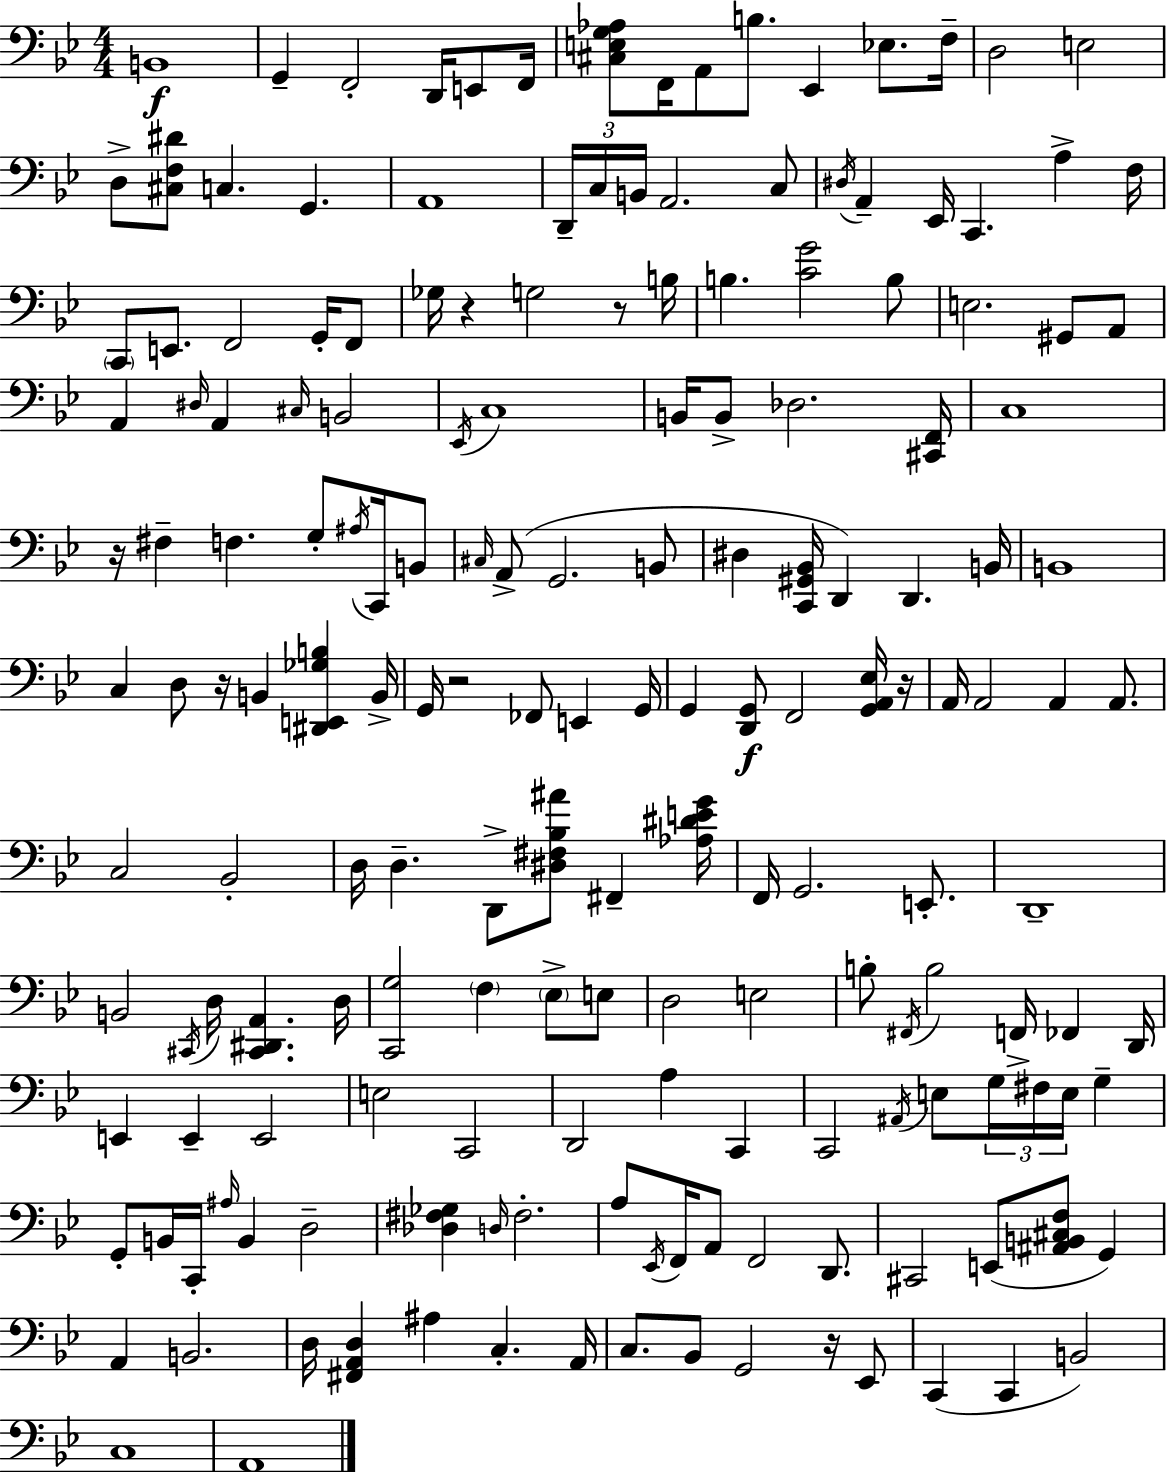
X:1
T:
M:4/4
L:1/8
K:Bb clef=bass
!f!=B,,8 | !tenuto!G,,2 .F,,4 D,,/2 =E,, F,,/2 | [^C,=E,G,_A,] F,,/2 =A,, =B,3/2 _E,,2 _E,3/2 !tenuto!F,/2 | D,4 =E,4 |
!accent!D, [^C,F,^D] =C,3 G,,3 | A,,8 | (3!tenuto!D,,/2 C,/2 =B,,/2 A,,6 C, | {/^D,/2} !tenuto!A,,2 E,,/2 C,,3 !accent!A,2 F,/2 |
C,, =E,,3/2 F,,4 .G,,/2 F,, | _G,/2 z2 =G,4 z =B,/2 | =B,3 [CG]4 =B, | =E,6 ^G,, A,, |
A,,2 {^D,/2} A,,2 {^C,/2} =B,,4 | {/E,,/2} C,8 | =B,,/2 !accent!=B,, _D,6 [^C,,F,,]/2 | C,8 |
z/2 !tenuto!^F,2 =F,3 .G, {/^A,/2} C,,/2 =B,, | {^C,/2} (!accent!A,, G,,6 =B,, | ^D,2 [C,,^G,,B,,]/2 =D,,2) =D,,3 =B,,/2 | =B,,8 |
C,2 D, z/2 =B,,2 [^D,,=E,,_G,=B,]2 !accent!=B,,/2 | G,,/2 z4 _F,, =E,,2 G,,/2 | G,,2 !f![D,,G,,] F,,4 [G,,A,,E,]/2 z/2 | A,,/2 A,,4 A,,2 A,,3/2 |
C,4 .B,,4 | D,/2 !tenuto!D,3 !accent!D,, [^D,^F,B,^A] !tenuto!^F,,2 [_A,^D=EG]/2 | F,,/2 G,,6 .=E,,3/2 | !tenuto!D,,8 |
=B,,4 {/^C,,/2} D,/2 [^C,,^D,,A,,]3 =D,/2 | [C,,G,]4 F,2 !accent!E, =E, | D,4 =E,4 | .=B, {/^F,,/2} =B,4 !accent!=F,,/2 _F,,2 D,,/2 |
=E,,2 !tenuto!=E,,2 =E,,4 | =E,4 C,,4 | D,,4 A,2 C,,2 | C,,4 {/^A,,/2} =E, (3G,/2 ^F,/2 =E,/2 !tenuto!G,2 |
.G,, =B,,/2 .C,,/2 {^A,/2} =B,,2 !tenuto!D,4 | [_D,^F,_G,]2 {=D,/2} .^F,6 | A, {/E,,/2} F,,/2 A,, F,,4 D,,3/2 | ^C,,4 (=E,, [^A,,=B,,^C,F,] G,,2) |
A,,2 =B,,6 | D,/2 [^F,,A,,D,]2 ^A,2 .C,3 =A,,/2 | C,3/2 B,, G,,4 z/2 E,, | (C,,2 C,,2 =B,,4) |
C,8 | A,,8 |]